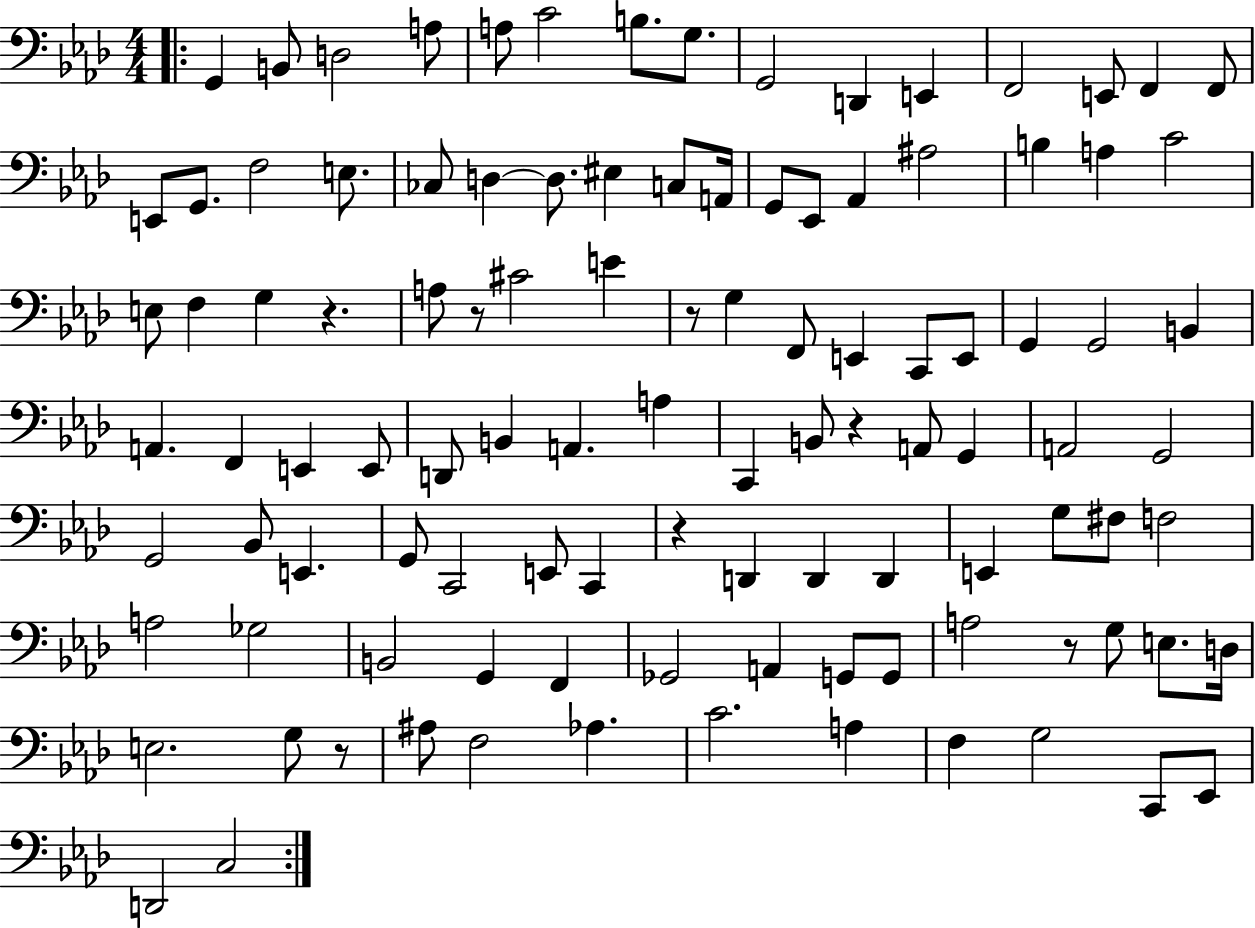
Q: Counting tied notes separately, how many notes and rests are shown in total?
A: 107